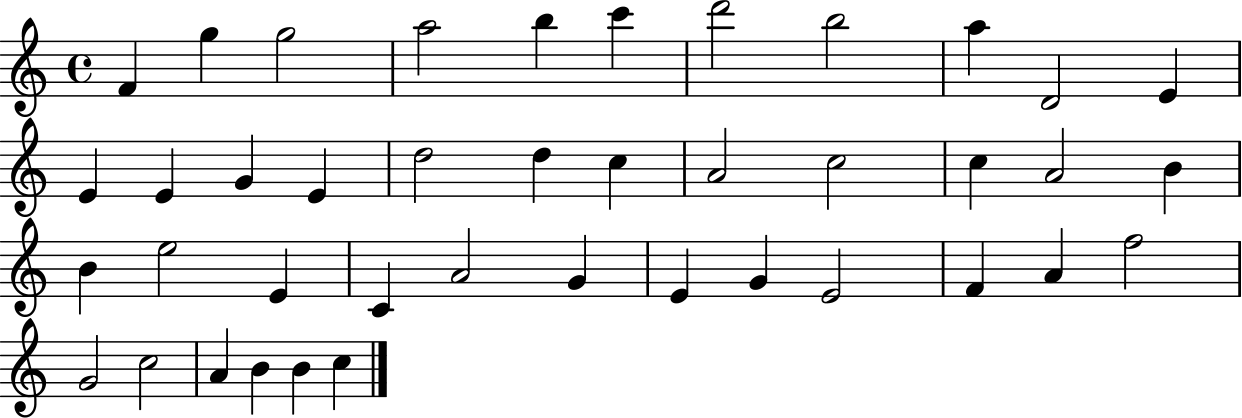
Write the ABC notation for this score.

X:1
T:
M:C
L:1/8
K:C
F2 g2 g4 | a4 b2 c'2 | d'4 b4 | a2 D4 E2 |
E2 E2 G2 E2 | d4 d2 c2 | A4 c4 | c2 A4 B2 |
B2 e4 E2 | C2 A4 G2 | E2 G2 E4 | F2 A2 f4 |
G4 c4 | A2 B2 B2 c2 |]